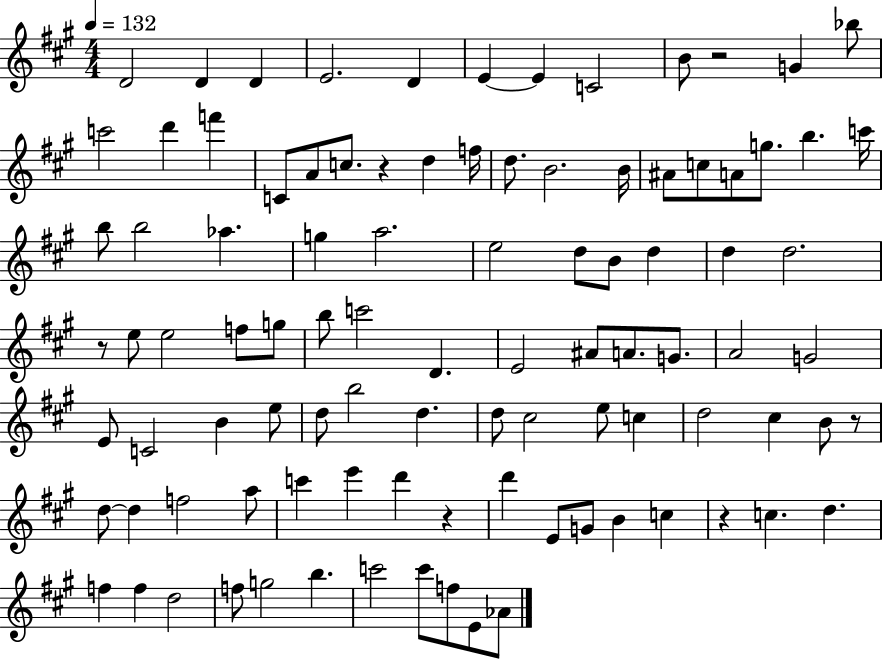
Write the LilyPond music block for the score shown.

{
  \clef treble
  \numericTimeSignature
  \time 4/4
  \key a \major
  \tempo 4 = 132
  d'2 d'4 d'4 | e'2. d'4 | e'4~ e'4 c'2 | b'8 r2 g'4 bes''8 | \break c'''2 d'''4 f'''4 | c'8 a'8 c''8. r4 d''4 f''16 | d''8. b'2. b'16 | ais'8 c''8 a'8 g''8. b''4. c'''16 | \break b''8 b''2 aes''4. | g''4 a''2. | e''2 d''8 b'8 d''4 | d''4 d''2. | \break r8 e''8 e''2 f''8 g''8 | b''8 c'''2 d'4. | e'2 ais'8 a'8. g'8. | a'2 g'2 | \break e'8 c'2 b'4 e''8 | d''8 b''2 d''4. | d''8 cis''2 e''8 c''4 | d''2 cis''4 b'8 r8 | \break d''8~ d''4 f''2 a''8 | c'''4 e'''4 d'''4 r4 | d'''4 e'8 g'8 b'4 c''4 | r4 c''4. d''4. | \break f''4 f''4 d''2 | f''8 g''2 b''4. | c'''2 c'''8 f''8 e'8 aes'8 | \bar "|."
}